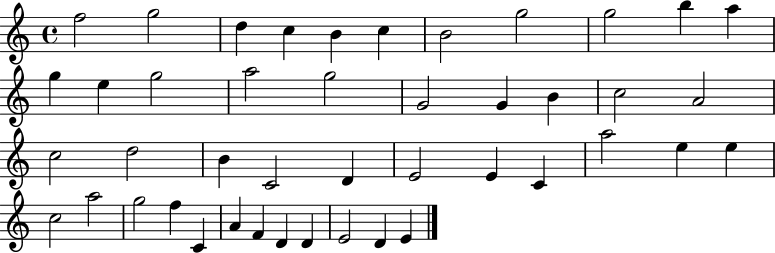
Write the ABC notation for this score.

X:1
T:
M:C
L:1/8
K:C
f4 g4 | d2 c2 B2 c2 | B4 g4 | g4 b2 a2 |
g2 e2 g4 | a4 g4 | G4 G2 B2 | c4 A4 |
c4 d4 | B2 C4 D2 | E4 E2 C2 | a4 e2 e2 |
c4 a4 | g4 f2 C2 | A2 F2 D2 D2 | E4 D2 E2 |]